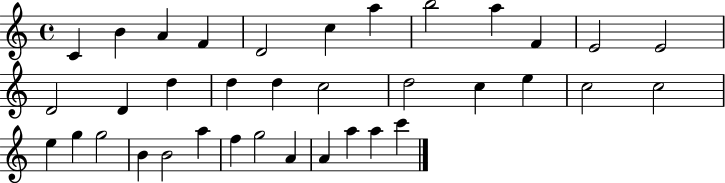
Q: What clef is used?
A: treble